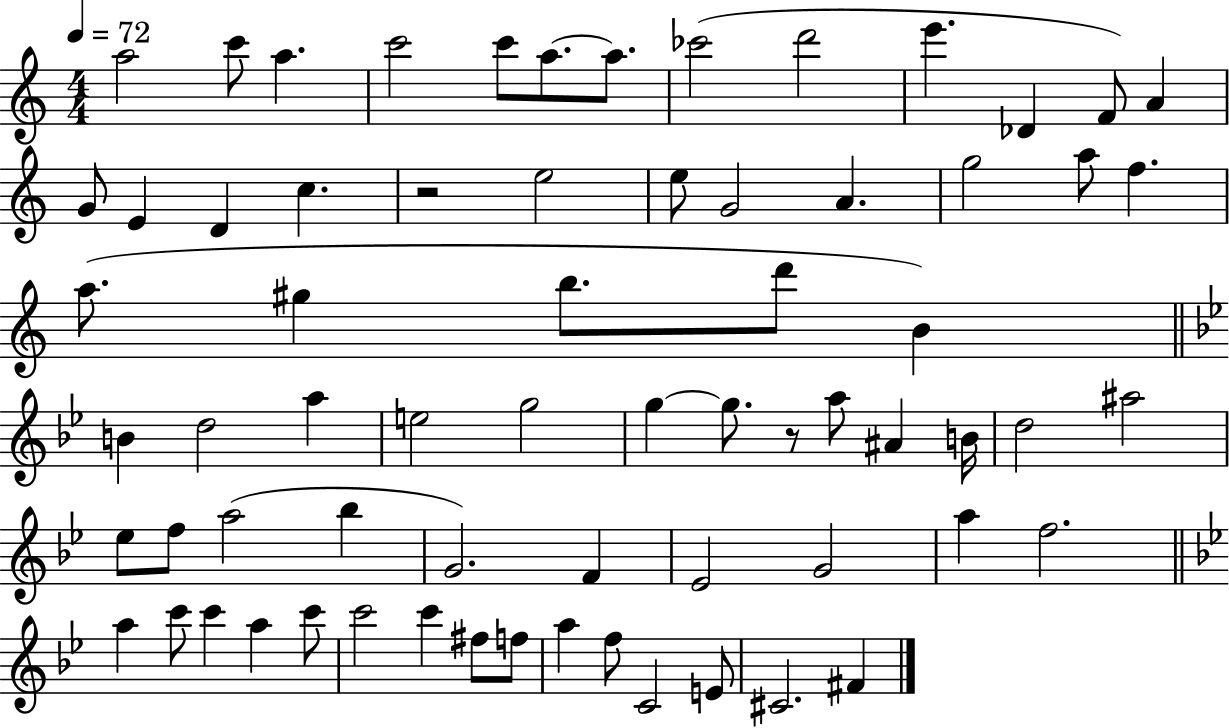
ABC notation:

X:1
T:
M:4/4
L:1/8
Q:1/4=72
K:C
a4 c' a3 | c'4 c' a3/2- a3/2 | (_c'4 d'4 | e'3 _D2 F) A2 |
G E2 D2 c3 | z4 e4 | e G4 A3 | g4 a f3 |
(a3/2 ^g2 b3/2 d' B2) ||
K:Bb
=B2 d4 a2 | =e4 g4 | g2- g3/2 z a ^A2 =B/2 | d4 ^a4 |
e f (a4 b2 | G6) F2 | E4 G4 | a2 f6 ||
K:Bb
a2 c' c'2 a2 c' | c'4 c'2 ^f =f | a2 f C4 =E | ^C6 ^F2 |]